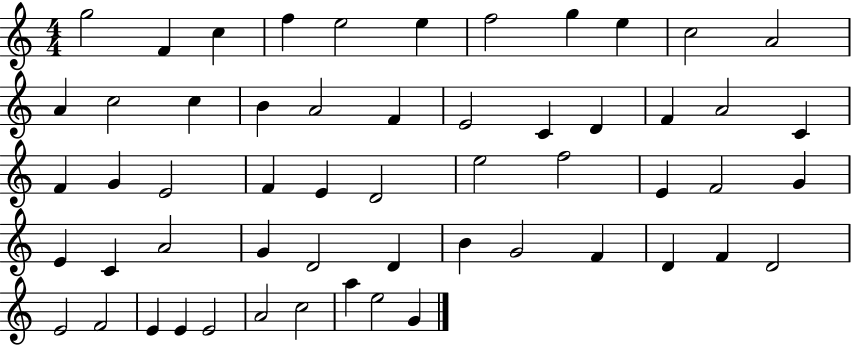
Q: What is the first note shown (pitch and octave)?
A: G5